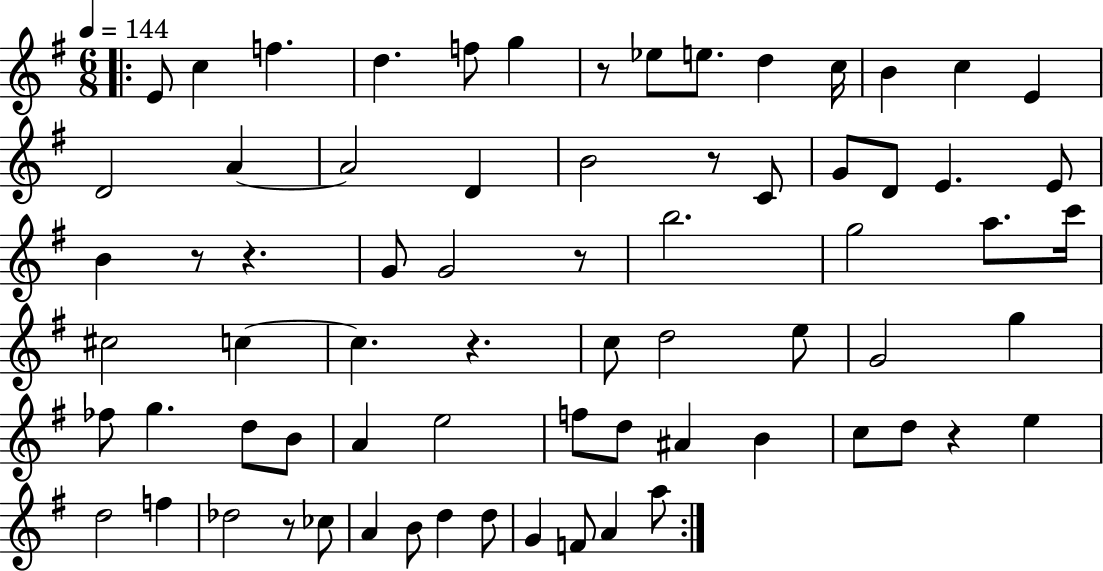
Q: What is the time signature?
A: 6/8